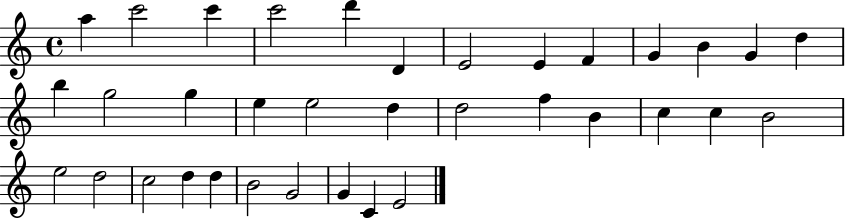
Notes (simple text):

A5/q C6/h C6/q C6/h D6/q D4/q E4/h E4/q F4/q G4/q B4/q G4/q D5/q B5/q G5/h G5/q E5/q E5/h D5/q D5/h F5/q B4/q C5/q C5/q B4/h E5/h D5/h C5/h D5/q D5/q B4/h G4/h G4/q C4/q E4/h